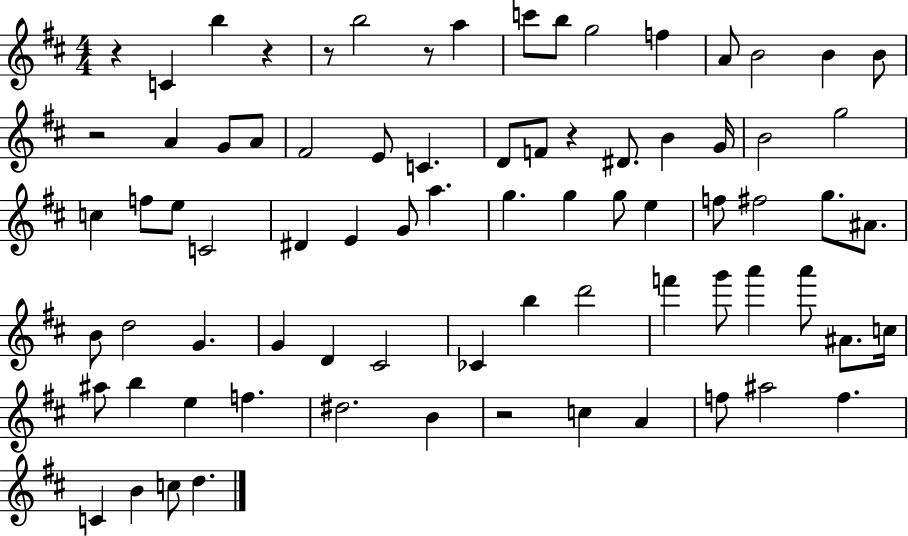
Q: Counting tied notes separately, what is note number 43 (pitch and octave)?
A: D5